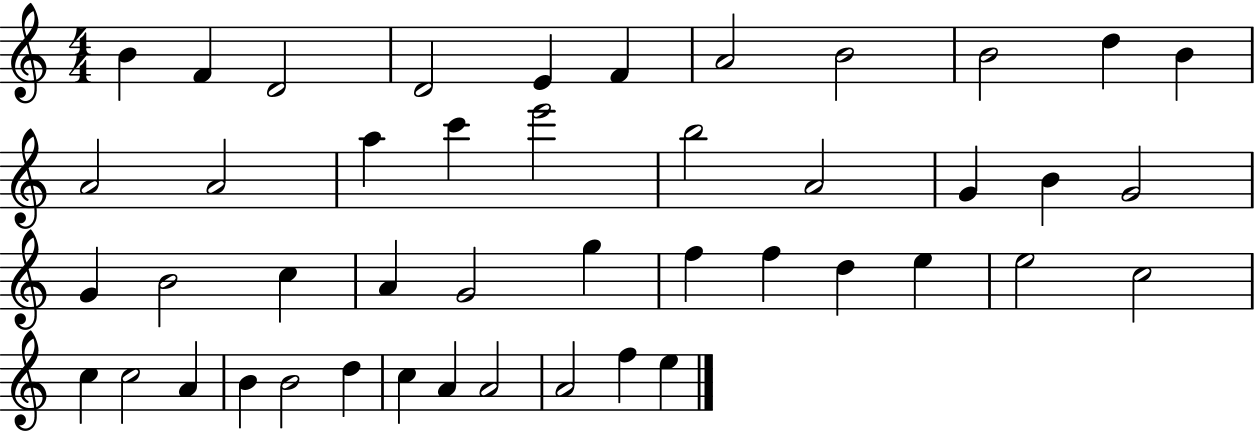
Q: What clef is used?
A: treble